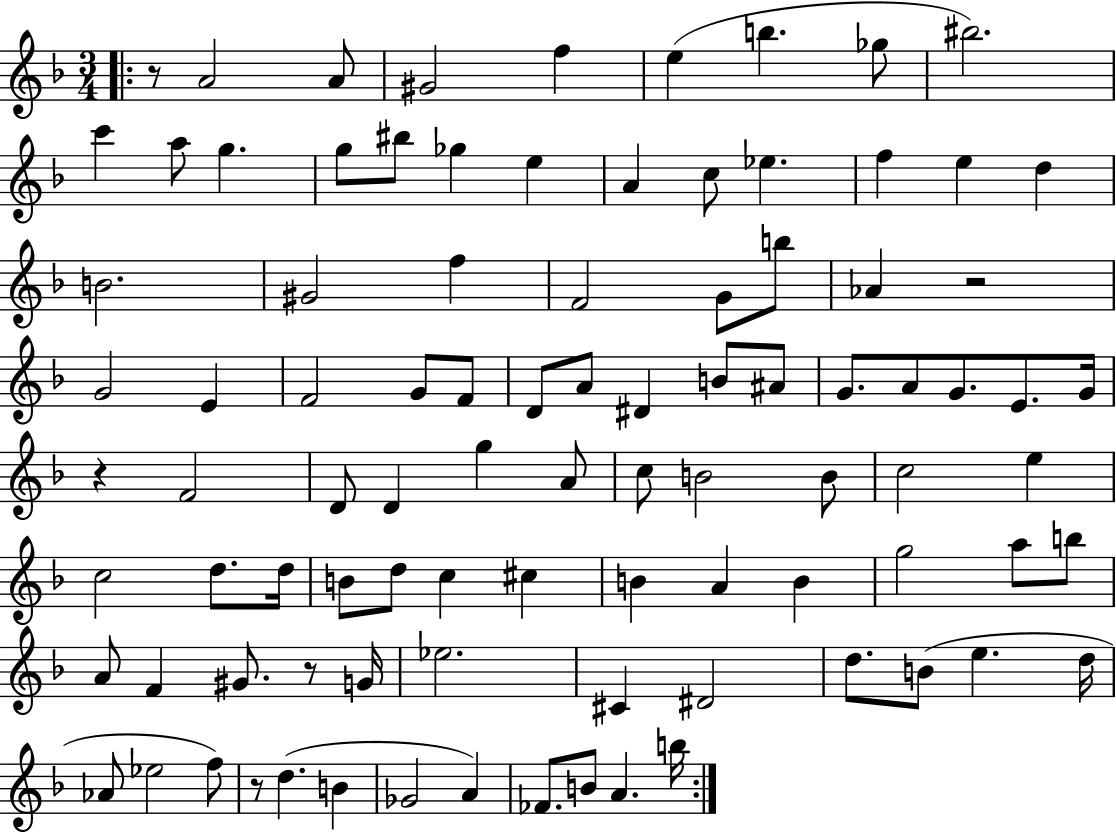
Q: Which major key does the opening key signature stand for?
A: F major